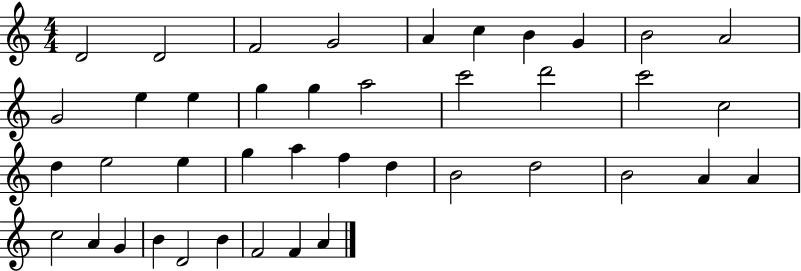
X:1
T:
M:4/4
L:1/8
K:C
D4 D4 | F4 G4 | A2 c2 B2 G2 | B4 A4 |
G4 e2 e2 | g2 g2 a4 | c'4 d'4 | c'4 c4 |
d2 e4 e2 | g2 a2 f2 d2 | B4 d4 | B4 A2 A2 |
c4 A2 G2 | B2 D4 B2 | F4 F2 A2 |]